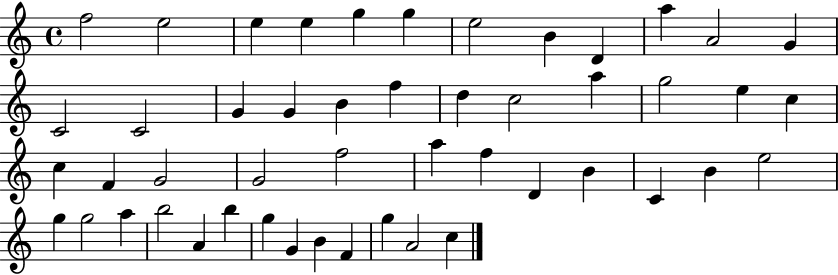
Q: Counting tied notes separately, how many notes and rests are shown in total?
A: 49